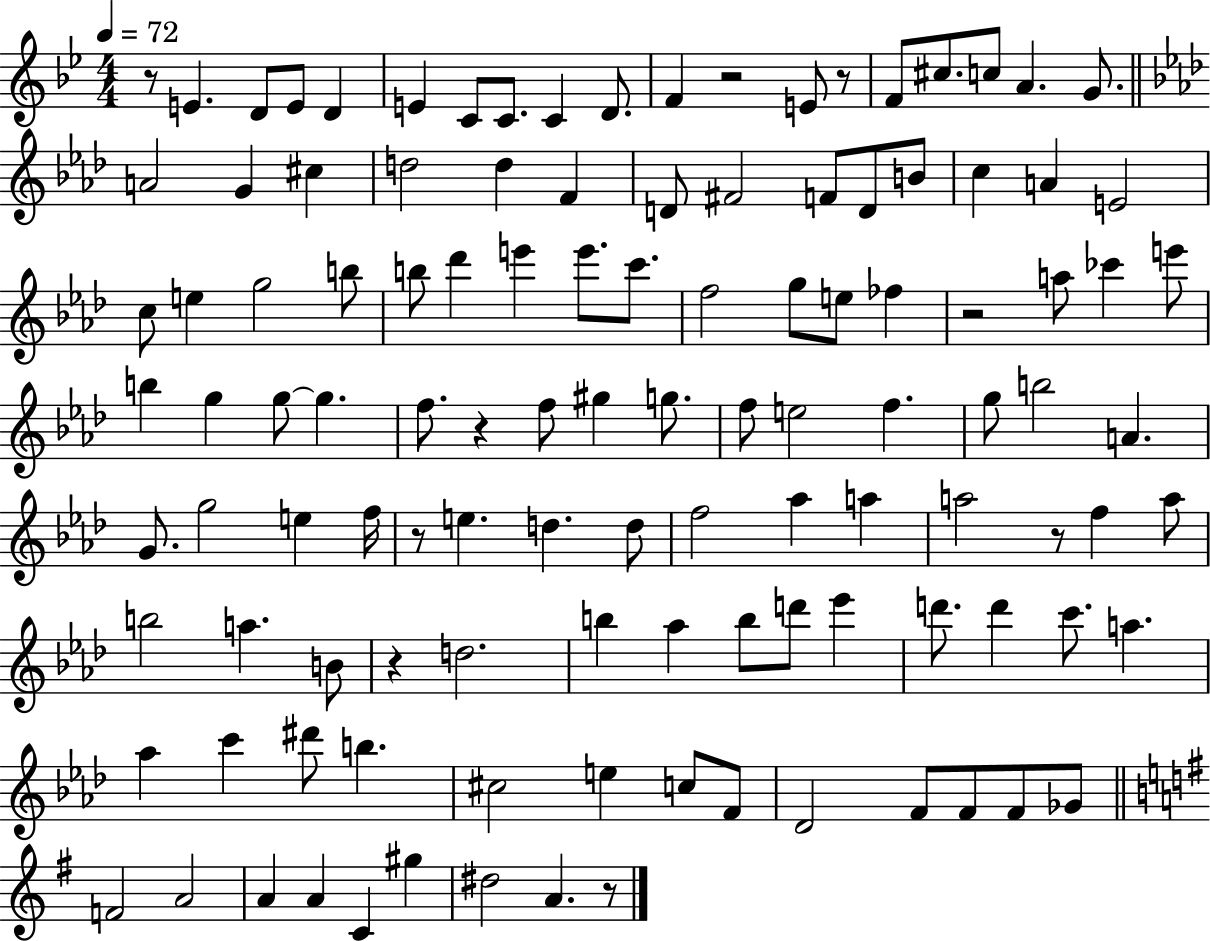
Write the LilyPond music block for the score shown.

{
  \clef treble
  \numericTimeSignature
  \time 4/4
  \key bes \major
  \tempo 4 = 72
  r8 e'4. d'8 e'8 d'4 | e'4 c'8 c'8. c'4 d'8. | f'4 r2 e'8 r8 | f'8 cis''8. c''8 a'4. g'8. | \break \bar "||" \break \key f \minor a'2 g'4 cis''4 | d''2 d''4 f'4 | d'8 fis'2 f'8 d'8 b'8 | c''4 a'4 e'2 | \break c''8 e''4 g''2 b''8 | b''8 des'''4 e'''4 e'''8. c'''8. | f''2 g''8 e''8 fes''4 | r2 a''8 ces'''4 e'''8 | \break b''4 g''4 g''8~ g''4. | f''8. r4 f''8 gis''4 g''8. | f''8 e''2 f''4. | g''8 b''2 a'4. | \break g'8. g''2 e''4 f''16 | r8 e''4. d''4. d''8 | f''2 aes''4 a''4 | a''2 r8 f''4 a''8 | \break b''2 a''4. b'8 | r4 d''2. | b''4 aes''4 b''8 d'''8 ees'''4 | d'''8. d'''4 c'''8. a''4. | \break aes''4 c'''4 dis'''8 b''4. | cis''2 e''4 c''8 f'8 | des'2 f'8 f'8 f'8 ges'8 | \bar "||" \break \key g \major f'2 a'2 | a'4 a'4 c'4 gis''4 | dis''2 a'4. r8 | \bar "|."
}